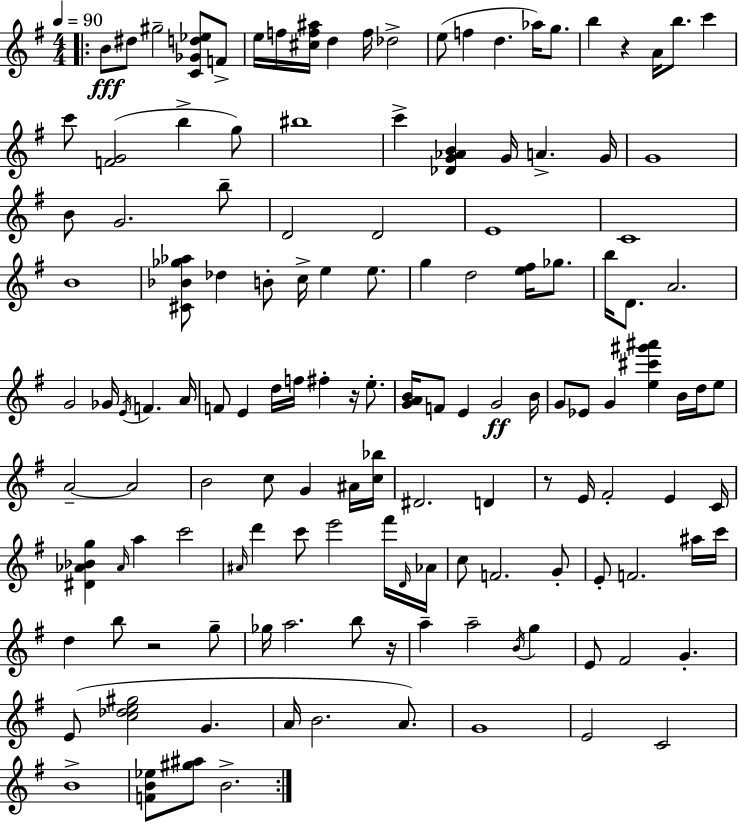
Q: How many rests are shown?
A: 5